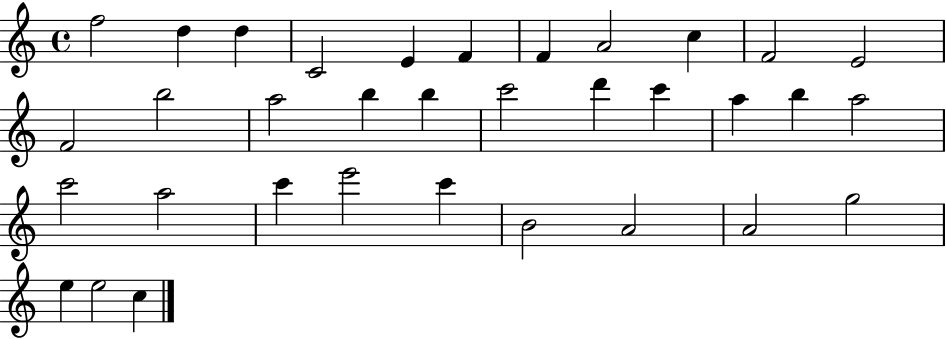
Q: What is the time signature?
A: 4/4